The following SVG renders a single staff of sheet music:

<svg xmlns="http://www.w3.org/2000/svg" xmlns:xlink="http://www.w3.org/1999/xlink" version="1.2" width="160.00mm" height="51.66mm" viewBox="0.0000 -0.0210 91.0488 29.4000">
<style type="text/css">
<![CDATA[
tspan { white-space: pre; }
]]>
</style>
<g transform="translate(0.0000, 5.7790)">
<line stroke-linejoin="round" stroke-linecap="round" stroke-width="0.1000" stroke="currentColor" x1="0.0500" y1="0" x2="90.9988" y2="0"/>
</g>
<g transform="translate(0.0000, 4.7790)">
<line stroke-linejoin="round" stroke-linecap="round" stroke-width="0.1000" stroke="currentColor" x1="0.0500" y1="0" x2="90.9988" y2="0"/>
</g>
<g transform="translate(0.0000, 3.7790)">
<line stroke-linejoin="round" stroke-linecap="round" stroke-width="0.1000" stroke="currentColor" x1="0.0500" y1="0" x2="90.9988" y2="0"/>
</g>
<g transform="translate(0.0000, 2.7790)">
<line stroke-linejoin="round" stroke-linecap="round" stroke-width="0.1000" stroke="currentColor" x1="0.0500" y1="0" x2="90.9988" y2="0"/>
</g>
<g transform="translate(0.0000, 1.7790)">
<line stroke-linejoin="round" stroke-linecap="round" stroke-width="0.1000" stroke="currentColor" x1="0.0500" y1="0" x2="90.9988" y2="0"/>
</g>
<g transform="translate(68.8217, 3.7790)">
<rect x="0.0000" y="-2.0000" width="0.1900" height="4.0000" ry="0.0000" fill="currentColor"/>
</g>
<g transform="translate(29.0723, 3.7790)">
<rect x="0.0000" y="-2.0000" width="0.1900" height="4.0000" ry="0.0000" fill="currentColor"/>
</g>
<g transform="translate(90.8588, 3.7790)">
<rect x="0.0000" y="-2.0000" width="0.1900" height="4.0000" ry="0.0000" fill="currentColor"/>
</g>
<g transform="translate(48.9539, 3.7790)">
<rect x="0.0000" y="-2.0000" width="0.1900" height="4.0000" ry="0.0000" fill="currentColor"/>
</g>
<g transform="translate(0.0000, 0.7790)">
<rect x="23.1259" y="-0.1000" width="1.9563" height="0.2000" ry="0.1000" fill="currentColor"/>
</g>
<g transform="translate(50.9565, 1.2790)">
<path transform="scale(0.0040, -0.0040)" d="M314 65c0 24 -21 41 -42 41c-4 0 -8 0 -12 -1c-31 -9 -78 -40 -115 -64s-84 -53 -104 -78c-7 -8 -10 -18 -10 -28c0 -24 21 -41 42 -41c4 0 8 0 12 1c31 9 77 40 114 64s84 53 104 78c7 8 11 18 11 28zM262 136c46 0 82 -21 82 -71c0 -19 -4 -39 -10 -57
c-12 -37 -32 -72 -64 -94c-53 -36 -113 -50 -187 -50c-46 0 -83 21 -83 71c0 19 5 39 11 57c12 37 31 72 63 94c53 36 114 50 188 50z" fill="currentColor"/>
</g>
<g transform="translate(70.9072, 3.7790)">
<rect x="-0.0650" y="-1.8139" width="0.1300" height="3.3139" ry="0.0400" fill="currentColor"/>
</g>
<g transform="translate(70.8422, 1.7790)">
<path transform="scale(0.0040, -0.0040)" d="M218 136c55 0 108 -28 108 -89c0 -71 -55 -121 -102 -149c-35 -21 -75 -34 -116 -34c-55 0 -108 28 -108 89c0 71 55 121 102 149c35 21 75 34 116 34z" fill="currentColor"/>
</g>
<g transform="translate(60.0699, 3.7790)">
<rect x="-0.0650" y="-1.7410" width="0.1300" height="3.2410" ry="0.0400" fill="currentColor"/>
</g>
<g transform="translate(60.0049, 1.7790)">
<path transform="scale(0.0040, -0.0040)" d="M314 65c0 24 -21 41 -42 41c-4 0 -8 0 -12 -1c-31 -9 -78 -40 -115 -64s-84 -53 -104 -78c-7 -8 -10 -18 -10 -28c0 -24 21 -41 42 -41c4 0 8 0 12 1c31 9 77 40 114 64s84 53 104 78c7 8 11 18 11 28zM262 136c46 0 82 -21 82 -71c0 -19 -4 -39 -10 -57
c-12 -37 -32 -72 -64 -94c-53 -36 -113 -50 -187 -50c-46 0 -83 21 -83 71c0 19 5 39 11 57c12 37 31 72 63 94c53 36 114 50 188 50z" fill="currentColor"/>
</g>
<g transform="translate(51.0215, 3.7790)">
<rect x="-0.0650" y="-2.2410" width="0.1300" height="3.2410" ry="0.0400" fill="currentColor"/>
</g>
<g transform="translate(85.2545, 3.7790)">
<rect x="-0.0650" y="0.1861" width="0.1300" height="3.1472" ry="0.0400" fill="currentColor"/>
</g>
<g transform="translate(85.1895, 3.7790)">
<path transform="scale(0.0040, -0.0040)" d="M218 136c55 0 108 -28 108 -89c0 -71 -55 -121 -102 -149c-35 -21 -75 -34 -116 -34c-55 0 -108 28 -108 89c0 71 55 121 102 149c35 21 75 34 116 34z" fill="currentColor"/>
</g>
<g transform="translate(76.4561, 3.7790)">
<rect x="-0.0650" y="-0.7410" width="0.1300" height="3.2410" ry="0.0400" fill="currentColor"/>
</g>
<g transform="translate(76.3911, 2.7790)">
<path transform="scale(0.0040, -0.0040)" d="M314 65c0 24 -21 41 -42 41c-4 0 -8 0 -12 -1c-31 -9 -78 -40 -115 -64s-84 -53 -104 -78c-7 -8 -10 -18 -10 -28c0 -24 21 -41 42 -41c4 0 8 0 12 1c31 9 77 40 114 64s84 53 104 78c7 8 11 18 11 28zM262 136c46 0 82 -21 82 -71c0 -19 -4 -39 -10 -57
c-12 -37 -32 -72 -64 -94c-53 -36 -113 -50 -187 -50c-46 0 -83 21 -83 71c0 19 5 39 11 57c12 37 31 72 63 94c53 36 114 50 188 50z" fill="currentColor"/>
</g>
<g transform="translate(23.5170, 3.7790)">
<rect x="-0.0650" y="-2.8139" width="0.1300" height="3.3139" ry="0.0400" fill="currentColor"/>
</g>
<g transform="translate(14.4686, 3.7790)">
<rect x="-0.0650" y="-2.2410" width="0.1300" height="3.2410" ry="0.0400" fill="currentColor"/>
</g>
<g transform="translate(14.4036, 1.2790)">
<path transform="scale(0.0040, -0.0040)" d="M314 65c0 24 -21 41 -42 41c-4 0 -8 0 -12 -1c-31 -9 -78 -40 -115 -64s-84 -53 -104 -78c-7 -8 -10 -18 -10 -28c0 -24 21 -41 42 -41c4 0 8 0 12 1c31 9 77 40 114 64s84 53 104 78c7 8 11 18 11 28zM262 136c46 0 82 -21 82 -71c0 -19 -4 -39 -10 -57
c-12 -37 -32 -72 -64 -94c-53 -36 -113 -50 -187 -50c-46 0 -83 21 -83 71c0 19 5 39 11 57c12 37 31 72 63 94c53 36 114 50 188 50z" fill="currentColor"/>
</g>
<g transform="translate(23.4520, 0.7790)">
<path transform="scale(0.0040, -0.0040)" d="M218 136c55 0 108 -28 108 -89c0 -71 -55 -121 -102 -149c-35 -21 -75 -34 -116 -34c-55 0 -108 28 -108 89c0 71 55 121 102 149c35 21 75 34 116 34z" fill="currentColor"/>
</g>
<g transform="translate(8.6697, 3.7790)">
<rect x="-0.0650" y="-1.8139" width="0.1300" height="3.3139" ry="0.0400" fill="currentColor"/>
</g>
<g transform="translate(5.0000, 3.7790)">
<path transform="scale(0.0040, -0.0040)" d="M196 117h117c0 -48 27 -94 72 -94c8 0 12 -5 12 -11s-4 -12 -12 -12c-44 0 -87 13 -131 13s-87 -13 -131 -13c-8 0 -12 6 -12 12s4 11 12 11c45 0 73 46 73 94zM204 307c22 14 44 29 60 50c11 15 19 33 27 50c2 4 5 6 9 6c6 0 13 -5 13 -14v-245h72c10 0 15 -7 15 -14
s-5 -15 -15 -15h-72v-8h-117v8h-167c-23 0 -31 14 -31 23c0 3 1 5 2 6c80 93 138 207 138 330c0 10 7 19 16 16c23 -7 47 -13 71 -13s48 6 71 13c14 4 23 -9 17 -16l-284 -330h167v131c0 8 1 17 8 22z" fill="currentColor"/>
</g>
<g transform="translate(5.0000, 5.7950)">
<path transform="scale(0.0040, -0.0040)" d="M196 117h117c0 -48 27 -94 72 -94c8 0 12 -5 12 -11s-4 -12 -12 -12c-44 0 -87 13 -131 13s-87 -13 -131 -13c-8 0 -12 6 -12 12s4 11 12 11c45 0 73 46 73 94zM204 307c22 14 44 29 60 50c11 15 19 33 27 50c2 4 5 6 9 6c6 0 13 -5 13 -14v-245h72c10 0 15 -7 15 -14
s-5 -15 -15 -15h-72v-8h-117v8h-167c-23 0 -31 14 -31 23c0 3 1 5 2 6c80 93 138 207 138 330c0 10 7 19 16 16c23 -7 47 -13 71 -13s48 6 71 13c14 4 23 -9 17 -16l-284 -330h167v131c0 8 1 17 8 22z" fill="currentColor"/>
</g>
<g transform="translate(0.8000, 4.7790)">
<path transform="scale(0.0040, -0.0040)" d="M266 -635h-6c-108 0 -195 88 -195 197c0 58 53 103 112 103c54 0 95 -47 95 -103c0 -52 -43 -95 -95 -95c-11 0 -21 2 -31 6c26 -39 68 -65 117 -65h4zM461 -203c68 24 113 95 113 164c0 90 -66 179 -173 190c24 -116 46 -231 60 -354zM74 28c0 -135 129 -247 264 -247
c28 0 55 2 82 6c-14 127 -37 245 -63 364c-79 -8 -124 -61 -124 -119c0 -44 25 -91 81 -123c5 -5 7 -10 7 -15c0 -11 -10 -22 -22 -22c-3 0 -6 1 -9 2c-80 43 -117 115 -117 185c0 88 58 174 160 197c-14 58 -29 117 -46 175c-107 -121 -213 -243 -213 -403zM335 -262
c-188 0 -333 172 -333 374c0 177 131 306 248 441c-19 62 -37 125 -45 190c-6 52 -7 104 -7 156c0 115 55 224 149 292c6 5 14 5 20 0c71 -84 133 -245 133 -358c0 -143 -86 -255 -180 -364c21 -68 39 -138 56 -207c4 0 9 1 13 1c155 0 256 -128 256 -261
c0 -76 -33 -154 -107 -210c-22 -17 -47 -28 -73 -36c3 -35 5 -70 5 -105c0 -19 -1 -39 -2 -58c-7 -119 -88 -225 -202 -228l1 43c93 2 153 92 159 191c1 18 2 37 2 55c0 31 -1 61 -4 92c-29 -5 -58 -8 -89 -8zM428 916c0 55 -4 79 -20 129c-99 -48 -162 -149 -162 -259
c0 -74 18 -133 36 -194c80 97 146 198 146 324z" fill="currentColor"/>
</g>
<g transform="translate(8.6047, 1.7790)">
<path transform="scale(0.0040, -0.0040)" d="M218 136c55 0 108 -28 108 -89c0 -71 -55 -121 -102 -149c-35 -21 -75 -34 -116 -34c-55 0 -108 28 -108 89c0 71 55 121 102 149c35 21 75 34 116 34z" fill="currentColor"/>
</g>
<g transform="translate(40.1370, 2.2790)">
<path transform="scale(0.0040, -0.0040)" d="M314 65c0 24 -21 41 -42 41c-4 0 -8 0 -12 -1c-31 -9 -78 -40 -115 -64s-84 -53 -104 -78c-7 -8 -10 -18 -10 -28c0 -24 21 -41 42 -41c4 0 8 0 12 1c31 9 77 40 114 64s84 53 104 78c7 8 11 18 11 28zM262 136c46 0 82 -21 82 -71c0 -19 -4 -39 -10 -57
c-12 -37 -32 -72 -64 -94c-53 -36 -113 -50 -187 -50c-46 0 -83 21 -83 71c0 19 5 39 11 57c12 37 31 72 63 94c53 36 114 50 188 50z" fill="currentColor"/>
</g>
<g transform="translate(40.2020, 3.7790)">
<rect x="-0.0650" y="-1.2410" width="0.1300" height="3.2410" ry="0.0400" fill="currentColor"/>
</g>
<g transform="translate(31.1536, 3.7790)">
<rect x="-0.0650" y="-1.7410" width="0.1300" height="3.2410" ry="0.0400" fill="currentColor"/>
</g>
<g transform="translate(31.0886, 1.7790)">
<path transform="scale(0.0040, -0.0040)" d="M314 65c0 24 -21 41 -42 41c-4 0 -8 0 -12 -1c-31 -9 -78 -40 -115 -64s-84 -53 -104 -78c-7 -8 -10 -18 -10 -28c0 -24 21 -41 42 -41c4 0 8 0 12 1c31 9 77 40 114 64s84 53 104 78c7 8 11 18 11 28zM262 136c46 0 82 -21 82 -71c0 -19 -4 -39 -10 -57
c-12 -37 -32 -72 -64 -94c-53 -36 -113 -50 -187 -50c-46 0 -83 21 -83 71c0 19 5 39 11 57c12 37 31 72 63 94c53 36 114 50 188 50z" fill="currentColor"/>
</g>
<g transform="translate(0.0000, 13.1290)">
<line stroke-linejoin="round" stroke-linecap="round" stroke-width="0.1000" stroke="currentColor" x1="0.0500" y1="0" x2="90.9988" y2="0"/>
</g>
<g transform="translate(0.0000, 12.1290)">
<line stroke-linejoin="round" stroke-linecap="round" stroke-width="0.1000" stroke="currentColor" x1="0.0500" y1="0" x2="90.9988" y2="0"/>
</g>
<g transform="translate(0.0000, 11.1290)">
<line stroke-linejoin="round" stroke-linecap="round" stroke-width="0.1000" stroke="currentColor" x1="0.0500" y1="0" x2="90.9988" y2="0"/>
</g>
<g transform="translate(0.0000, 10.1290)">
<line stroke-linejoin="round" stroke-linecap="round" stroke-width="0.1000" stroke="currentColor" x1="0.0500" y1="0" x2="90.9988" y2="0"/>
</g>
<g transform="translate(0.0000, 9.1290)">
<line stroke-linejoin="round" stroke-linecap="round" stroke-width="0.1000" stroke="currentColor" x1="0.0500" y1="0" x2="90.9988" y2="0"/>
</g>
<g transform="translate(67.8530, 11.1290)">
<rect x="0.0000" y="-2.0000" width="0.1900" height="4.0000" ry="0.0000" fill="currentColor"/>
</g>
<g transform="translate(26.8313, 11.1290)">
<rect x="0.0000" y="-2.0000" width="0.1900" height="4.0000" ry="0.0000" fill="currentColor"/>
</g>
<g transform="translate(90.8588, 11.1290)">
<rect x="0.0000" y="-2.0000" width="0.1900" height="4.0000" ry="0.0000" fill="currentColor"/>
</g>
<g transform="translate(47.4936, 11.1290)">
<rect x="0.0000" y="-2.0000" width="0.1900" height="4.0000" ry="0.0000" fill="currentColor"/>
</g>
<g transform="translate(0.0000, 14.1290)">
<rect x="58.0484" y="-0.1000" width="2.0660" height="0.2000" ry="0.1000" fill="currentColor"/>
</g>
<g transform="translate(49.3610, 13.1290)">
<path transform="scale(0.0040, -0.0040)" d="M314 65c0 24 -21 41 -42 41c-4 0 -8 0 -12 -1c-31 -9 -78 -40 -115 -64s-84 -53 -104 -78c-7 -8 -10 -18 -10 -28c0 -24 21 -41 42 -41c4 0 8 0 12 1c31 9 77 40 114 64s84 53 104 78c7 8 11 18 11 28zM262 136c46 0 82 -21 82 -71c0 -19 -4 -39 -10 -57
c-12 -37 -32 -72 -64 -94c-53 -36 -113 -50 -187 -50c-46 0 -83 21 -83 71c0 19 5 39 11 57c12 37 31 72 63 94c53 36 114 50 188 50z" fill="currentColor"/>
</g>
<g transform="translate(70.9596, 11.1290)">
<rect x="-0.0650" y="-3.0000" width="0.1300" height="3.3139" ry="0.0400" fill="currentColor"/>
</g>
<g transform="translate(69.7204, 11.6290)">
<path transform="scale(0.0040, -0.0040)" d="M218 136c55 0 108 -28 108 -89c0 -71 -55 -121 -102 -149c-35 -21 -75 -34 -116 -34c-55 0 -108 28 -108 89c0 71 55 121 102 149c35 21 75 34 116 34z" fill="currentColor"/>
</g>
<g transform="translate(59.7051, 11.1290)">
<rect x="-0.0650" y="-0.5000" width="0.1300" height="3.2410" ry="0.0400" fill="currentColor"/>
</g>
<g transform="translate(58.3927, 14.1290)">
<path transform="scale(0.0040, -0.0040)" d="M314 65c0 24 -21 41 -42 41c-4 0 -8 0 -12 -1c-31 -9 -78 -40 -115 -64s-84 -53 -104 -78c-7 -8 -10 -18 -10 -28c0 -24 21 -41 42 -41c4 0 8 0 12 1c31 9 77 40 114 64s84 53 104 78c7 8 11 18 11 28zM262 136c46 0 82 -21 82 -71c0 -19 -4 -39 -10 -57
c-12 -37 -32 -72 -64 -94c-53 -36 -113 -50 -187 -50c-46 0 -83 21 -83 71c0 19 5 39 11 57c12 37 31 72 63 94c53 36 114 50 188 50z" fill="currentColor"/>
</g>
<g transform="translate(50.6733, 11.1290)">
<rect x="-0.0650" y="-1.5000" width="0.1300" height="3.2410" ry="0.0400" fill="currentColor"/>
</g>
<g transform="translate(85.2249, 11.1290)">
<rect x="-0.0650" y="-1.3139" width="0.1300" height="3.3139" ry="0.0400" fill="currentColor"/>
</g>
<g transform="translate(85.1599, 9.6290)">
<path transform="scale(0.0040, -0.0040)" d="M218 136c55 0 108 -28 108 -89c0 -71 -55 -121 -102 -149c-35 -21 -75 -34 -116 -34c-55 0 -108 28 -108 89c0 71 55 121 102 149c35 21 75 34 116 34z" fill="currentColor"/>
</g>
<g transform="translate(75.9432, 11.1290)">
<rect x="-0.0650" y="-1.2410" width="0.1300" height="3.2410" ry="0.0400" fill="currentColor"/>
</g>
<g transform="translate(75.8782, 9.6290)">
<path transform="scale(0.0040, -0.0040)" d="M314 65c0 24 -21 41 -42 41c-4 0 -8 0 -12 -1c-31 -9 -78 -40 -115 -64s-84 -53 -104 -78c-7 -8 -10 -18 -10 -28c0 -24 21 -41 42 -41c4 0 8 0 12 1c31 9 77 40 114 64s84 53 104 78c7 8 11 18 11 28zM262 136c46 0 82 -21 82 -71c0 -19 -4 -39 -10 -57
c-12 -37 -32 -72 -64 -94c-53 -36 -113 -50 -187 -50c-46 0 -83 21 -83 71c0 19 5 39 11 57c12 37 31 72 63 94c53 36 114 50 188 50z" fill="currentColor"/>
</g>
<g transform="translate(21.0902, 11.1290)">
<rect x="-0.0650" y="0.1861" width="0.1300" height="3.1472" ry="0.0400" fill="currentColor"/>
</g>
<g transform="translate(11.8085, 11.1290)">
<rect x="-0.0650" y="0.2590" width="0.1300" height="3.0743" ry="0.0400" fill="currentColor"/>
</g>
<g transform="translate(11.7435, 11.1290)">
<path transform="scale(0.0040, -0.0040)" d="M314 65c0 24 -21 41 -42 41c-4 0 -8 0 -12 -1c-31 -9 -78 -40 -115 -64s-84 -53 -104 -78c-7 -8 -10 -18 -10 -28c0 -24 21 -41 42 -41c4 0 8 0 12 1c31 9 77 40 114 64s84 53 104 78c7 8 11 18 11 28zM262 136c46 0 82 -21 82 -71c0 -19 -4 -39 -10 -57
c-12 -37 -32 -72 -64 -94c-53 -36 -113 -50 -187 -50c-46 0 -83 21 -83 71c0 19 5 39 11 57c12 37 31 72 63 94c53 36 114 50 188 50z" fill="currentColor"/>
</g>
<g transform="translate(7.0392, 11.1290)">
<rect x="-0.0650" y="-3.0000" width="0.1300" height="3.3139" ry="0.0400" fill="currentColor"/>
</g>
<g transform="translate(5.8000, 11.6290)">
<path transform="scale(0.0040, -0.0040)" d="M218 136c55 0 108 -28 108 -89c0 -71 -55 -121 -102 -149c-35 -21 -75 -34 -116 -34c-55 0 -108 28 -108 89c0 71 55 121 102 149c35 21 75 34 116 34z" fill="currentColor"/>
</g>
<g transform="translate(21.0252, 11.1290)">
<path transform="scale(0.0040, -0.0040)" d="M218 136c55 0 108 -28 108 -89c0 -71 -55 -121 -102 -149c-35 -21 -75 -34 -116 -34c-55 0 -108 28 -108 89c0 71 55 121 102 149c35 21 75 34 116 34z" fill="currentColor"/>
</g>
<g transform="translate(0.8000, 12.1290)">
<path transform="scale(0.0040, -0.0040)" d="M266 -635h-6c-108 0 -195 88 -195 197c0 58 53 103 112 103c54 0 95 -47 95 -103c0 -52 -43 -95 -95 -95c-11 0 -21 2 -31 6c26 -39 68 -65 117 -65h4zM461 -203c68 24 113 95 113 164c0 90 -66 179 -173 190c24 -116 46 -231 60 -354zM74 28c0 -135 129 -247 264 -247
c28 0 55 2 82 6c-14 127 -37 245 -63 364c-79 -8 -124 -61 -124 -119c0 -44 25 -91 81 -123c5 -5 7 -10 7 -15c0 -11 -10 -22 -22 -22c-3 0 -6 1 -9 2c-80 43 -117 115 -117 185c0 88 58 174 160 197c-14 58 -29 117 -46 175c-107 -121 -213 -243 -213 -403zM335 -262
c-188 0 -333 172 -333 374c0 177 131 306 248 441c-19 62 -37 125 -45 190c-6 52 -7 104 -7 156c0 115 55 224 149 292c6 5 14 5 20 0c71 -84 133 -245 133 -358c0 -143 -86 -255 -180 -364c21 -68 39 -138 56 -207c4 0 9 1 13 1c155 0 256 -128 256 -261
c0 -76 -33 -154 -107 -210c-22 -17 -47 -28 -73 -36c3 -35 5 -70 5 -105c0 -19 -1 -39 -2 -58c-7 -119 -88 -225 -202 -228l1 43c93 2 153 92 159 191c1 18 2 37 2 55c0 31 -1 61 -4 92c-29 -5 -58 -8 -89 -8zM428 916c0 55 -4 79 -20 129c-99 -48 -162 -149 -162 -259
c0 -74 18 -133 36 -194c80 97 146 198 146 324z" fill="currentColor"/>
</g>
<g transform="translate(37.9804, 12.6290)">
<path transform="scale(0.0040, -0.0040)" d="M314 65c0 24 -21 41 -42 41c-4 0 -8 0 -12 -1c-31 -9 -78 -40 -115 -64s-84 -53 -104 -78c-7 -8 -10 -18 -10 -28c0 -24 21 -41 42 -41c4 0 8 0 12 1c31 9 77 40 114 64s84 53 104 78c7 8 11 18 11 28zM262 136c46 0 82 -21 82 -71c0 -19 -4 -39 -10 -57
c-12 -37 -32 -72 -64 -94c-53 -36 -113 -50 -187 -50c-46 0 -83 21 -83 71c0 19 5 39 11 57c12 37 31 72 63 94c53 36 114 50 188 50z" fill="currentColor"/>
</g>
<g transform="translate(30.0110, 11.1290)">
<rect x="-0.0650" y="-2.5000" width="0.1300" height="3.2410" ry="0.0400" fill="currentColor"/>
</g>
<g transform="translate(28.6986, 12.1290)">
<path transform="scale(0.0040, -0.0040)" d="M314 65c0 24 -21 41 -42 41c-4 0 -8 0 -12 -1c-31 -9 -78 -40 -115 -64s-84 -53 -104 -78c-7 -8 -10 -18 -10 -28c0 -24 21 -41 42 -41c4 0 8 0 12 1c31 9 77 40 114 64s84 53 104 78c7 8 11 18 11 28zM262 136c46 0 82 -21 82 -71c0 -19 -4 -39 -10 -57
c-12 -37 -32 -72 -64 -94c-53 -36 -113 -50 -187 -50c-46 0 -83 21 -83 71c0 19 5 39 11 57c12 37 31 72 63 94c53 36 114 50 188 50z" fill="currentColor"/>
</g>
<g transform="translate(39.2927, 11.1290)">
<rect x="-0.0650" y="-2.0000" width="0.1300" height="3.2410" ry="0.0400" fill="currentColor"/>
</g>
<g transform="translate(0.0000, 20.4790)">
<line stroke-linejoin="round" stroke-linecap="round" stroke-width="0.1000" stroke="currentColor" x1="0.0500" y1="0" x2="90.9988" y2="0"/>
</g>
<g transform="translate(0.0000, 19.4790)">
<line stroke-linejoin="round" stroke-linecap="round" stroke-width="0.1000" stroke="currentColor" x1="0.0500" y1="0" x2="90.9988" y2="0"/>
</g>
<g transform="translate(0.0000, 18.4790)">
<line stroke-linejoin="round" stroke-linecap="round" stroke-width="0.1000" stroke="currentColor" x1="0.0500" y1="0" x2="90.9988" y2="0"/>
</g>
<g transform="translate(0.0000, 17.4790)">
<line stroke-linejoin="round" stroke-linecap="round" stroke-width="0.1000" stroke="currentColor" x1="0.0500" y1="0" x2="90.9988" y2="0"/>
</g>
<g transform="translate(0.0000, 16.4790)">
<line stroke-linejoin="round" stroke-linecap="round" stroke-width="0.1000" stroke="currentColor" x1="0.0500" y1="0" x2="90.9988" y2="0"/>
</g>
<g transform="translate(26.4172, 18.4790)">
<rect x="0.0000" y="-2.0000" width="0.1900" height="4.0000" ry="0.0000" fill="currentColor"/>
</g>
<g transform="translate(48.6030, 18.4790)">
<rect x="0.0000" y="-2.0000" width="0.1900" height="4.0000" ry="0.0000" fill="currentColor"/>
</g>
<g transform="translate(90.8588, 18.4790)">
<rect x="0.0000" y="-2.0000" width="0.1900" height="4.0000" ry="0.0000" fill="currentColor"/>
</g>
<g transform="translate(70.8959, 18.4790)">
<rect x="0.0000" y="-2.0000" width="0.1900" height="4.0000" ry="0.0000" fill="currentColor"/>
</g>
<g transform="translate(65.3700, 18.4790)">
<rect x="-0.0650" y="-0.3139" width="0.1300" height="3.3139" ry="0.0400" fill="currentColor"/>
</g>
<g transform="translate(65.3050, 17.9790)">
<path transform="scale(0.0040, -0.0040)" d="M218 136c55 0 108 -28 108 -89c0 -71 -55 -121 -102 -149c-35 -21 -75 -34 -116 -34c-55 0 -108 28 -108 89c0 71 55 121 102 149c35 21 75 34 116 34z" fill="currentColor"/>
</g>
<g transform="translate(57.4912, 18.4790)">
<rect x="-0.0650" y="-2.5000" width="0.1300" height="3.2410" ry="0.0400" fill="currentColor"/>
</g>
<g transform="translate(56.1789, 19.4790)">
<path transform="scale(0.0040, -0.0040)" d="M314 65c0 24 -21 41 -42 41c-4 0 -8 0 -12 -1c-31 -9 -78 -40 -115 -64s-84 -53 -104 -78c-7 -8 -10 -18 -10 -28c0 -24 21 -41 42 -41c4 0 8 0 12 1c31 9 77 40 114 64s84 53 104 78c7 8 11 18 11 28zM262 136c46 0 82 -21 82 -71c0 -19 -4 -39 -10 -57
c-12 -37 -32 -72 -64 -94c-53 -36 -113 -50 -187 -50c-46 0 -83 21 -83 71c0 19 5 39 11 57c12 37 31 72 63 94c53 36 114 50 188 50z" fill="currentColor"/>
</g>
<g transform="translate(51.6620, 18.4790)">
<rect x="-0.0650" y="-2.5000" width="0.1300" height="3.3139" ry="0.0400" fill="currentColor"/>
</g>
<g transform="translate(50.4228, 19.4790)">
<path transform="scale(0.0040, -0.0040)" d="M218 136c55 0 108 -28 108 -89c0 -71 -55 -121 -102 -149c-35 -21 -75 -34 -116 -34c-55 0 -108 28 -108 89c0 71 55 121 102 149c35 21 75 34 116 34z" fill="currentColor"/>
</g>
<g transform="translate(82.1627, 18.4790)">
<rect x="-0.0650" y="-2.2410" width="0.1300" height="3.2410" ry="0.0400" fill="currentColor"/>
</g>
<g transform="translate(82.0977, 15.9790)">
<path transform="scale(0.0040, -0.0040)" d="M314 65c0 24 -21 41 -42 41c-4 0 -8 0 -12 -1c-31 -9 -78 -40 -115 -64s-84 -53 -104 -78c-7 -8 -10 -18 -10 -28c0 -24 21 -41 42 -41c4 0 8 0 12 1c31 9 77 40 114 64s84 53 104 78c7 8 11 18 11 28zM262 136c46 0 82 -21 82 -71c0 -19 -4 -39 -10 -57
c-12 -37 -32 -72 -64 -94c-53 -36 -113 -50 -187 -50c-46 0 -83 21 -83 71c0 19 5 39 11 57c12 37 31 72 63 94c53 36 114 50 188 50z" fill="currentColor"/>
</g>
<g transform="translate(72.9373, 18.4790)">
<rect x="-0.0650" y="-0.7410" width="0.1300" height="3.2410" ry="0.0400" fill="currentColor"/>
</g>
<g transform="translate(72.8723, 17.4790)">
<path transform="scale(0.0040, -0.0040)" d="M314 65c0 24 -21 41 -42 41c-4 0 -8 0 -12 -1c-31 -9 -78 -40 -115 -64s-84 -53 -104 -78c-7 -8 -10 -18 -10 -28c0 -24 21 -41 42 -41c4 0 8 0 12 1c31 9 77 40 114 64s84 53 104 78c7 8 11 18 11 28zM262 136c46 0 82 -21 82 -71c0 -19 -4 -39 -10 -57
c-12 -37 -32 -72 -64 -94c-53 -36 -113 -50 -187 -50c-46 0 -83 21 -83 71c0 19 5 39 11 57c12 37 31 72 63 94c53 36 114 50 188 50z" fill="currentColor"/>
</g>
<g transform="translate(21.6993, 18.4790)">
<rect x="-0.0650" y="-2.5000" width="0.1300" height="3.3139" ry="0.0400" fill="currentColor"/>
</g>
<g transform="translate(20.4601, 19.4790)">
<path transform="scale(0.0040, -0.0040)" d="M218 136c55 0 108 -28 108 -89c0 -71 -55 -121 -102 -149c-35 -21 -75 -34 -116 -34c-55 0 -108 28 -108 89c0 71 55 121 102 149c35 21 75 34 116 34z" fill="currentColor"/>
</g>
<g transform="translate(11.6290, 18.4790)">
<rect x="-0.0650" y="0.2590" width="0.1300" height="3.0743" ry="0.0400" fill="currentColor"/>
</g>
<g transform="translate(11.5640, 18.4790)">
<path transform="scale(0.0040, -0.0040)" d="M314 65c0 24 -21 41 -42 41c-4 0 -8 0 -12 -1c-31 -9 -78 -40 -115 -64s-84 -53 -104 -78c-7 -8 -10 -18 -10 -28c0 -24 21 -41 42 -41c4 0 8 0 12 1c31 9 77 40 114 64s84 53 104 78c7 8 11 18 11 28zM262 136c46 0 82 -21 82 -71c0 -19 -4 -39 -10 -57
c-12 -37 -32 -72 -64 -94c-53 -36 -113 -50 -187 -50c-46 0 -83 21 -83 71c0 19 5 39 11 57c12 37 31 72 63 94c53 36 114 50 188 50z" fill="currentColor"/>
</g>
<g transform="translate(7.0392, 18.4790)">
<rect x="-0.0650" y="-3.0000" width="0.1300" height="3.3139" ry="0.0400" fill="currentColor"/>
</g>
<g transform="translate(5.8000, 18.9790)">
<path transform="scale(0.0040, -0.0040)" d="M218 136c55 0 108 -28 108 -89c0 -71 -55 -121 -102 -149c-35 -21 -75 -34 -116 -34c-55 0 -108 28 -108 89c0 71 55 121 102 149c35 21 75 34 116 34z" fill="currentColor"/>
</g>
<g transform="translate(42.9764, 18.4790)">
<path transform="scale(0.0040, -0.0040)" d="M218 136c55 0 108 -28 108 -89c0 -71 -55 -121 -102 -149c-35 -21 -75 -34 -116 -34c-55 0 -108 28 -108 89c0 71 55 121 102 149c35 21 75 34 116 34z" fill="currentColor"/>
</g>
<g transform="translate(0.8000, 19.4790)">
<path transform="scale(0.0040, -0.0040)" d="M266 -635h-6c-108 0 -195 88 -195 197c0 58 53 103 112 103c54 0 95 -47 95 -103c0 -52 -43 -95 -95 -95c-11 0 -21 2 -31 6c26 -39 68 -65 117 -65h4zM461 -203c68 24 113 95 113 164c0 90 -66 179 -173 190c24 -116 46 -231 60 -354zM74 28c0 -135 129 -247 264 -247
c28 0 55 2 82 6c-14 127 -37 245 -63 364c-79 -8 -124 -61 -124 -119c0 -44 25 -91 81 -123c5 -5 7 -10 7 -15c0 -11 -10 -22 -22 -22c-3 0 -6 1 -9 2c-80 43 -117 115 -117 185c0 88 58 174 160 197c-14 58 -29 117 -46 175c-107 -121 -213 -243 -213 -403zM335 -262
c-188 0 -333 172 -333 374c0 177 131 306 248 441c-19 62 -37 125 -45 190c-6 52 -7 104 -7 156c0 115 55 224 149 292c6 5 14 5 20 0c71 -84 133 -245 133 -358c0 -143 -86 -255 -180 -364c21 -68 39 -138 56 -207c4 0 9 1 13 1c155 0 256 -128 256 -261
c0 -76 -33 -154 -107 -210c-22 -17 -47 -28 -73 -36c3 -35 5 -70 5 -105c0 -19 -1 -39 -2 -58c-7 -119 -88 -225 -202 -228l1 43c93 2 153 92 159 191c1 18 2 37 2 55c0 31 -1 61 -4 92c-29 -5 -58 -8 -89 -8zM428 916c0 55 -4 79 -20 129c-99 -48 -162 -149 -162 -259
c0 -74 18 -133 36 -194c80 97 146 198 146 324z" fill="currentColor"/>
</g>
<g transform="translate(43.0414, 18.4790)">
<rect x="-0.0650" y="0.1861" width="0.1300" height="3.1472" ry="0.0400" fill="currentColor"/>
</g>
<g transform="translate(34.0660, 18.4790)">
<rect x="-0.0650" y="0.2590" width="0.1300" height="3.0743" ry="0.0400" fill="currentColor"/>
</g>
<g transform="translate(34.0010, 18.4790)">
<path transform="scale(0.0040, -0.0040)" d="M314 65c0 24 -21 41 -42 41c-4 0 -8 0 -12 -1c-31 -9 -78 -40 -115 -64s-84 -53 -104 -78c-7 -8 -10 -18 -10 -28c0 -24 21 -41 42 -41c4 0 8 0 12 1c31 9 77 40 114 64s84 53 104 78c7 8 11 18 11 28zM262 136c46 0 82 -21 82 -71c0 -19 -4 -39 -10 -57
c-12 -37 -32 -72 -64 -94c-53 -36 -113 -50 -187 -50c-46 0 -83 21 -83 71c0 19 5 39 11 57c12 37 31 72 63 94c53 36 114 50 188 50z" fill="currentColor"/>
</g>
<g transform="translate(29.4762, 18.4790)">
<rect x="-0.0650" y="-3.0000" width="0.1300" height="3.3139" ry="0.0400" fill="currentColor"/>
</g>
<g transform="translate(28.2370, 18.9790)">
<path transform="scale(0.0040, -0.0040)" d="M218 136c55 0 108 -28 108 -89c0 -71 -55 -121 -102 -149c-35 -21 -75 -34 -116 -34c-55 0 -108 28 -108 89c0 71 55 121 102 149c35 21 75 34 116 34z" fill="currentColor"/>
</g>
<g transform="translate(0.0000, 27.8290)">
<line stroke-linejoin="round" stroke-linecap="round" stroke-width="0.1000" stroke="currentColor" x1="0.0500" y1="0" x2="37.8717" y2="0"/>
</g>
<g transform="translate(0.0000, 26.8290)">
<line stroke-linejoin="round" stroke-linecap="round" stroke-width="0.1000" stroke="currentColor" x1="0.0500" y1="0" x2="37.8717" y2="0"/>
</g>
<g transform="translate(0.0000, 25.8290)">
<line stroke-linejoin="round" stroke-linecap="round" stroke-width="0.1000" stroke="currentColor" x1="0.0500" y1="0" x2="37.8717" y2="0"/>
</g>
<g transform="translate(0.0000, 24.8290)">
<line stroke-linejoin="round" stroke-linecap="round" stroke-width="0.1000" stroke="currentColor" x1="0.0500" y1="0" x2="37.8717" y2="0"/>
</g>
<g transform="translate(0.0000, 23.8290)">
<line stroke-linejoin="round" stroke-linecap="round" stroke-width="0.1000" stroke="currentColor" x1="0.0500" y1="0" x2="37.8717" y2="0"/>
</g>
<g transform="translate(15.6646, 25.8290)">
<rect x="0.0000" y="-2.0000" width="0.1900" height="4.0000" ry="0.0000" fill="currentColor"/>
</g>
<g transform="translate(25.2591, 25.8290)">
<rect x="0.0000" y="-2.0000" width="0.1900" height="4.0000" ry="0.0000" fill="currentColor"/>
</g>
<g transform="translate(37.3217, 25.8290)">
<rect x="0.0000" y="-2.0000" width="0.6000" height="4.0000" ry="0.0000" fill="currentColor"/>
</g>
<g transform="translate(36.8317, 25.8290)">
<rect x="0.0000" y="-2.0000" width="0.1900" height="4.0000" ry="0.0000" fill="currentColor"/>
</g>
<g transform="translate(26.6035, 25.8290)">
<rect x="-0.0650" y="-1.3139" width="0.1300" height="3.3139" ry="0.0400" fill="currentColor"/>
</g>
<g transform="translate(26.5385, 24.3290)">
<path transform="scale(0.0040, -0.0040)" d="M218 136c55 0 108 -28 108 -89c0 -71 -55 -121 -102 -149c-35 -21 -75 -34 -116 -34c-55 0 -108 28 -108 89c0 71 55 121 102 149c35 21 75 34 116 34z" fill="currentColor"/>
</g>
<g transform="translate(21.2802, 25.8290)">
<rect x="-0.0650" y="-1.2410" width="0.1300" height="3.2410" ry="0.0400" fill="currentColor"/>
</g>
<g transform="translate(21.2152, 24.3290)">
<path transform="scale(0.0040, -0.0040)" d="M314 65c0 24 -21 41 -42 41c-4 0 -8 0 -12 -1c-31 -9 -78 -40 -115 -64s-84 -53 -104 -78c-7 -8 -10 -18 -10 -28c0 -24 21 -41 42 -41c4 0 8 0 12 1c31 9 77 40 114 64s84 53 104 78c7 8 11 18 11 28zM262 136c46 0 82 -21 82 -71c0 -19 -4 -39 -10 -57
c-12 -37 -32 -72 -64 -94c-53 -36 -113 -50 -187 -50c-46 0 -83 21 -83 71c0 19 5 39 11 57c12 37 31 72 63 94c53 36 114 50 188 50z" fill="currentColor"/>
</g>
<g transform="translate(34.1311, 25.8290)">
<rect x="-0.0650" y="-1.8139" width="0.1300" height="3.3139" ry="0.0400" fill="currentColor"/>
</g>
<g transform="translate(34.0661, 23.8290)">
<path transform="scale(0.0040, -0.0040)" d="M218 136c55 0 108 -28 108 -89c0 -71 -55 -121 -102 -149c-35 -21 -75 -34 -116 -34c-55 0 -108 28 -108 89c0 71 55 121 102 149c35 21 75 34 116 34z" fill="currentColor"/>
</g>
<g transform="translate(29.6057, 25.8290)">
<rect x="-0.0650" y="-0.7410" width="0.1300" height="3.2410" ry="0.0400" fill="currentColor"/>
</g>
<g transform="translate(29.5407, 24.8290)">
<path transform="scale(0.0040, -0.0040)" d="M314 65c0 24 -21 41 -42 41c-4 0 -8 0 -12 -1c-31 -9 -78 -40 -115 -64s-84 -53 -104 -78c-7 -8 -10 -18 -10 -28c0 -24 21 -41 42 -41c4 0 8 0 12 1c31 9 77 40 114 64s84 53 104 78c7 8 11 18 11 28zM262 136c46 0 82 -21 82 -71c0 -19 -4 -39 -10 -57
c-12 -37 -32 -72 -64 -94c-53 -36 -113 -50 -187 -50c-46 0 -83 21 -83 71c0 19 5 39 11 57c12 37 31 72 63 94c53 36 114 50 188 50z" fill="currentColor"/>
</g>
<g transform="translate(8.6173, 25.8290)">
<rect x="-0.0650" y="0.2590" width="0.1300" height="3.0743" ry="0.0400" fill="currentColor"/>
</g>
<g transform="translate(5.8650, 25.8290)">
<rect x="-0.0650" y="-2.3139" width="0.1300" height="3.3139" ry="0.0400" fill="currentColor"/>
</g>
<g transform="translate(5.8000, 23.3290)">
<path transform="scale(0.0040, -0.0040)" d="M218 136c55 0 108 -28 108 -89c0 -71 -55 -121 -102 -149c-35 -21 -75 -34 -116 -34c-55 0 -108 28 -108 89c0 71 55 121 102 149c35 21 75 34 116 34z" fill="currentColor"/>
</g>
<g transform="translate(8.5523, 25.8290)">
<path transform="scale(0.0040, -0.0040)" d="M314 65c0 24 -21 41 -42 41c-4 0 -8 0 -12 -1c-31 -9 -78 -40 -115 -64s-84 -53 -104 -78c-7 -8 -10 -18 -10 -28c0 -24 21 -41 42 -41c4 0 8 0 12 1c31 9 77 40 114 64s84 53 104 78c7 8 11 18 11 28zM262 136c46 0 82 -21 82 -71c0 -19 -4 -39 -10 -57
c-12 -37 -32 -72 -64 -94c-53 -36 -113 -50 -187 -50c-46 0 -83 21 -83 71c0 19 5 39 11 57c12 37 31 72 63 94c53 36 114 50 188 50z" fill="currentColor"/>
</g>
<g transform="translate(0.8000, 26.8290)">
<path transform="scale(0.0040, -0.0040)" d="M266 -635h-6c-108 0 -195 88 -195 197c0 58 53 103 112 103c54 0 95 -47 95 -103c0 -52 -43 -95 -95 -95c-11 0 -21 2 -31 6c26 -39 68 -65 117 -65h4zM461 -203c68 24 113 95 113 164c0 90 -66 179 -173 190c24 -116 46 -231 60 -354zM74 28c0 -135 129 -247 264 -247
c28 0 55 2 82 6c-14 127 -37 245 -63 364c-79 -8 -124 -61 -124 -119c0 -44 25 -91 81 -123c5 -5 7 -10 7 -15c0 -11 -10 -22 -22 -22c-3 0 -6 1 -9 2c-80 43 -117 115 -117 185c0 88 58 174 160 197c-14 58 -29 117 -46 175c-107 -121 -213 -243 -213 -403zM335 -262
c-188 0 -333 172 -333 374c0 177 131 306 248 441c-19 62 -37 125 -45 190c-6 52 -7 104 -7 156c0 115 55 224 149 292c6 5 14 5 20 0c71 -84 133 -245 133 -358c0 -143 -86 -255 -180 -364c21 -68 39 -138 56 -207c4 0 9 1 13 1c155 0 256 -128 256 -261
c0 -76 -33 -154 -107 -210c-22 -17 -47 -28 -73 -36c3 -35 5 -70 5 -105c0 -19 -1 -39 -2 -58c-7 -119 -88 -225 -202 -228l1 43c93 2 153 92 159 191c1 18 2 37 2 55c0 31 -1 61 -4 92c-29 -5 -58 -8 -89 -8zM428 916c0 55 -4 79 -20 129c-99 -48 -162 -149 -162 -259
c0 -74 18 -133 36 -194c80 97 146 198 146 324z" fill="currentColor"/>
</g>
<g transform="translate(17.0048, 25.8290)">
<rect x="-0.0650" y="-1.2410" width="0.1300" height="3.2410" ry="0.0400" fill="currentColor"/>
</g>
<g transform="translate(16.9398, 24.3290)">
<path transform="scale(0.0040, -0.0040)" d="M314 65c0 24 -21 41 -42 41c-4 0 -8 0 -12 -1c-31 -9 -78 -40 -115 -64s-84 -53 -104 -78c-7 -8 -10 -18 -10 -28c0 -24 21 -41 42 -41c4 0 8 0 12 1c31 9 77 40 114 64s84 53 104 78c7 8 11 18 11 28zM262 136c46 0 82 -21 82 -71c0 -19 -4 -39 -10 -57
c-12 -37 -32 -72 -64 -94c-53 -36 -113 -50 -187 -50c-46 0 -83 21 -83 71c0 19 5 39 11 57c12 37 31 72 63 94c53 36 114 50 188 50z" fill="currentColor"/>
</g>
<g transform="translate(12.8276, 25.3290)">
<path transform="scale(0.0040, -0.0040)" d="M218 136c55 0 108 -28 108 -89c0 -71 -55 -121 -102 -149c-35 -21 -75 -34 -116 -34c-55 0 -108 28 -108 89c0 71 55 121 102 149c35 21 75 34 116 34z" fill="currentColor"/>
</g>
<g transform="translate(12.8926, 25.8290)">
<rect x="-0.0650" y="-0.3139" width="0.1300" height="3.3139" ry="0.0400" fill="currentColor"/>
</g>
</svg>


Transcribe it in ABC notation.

X:1
T:
M:4/4
L:1/8
K:C
f2 g4 a2 | f4 e4 | g4 f4 | f2 d4 B2 |
A2 B4 B2 | G4 F4 | E4 C4 | A2 e4 e2 |
A2 B4 G2 | A2 B4 B2 | G2 G4 c2 | d4 g4 |
g2 B4 c2 | e4 e4 | e2 d4 f2 |]